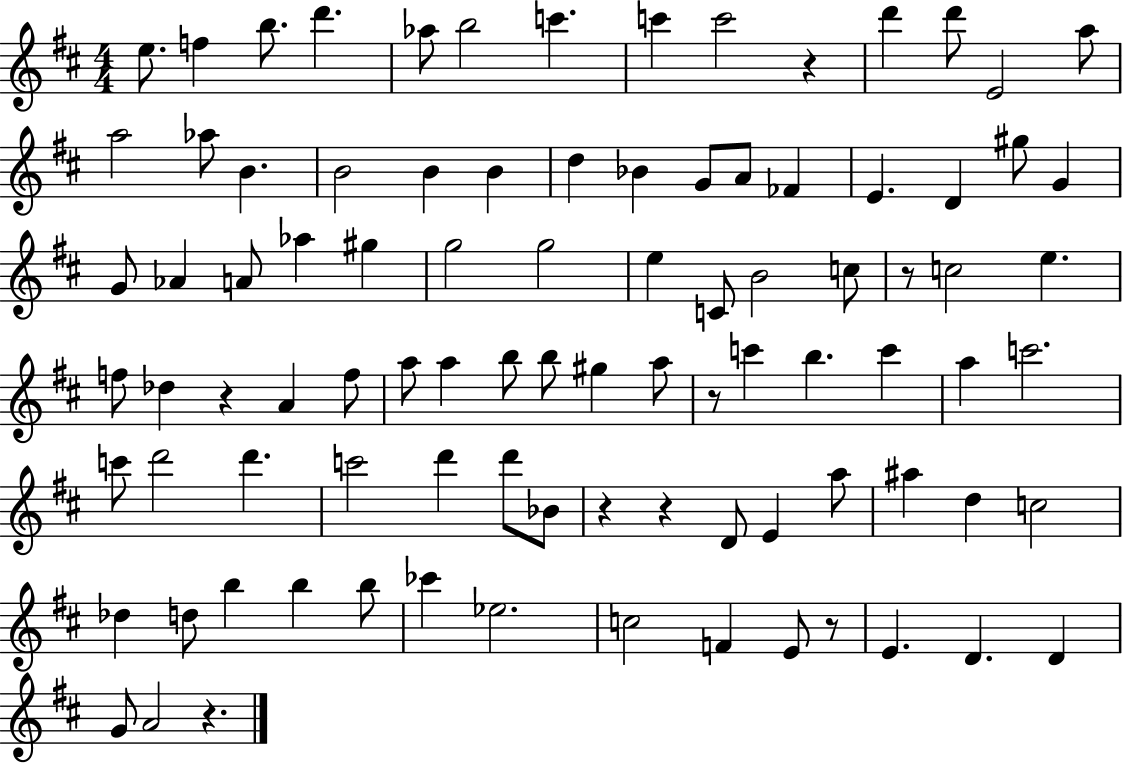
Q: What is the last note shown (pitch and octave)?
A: A4